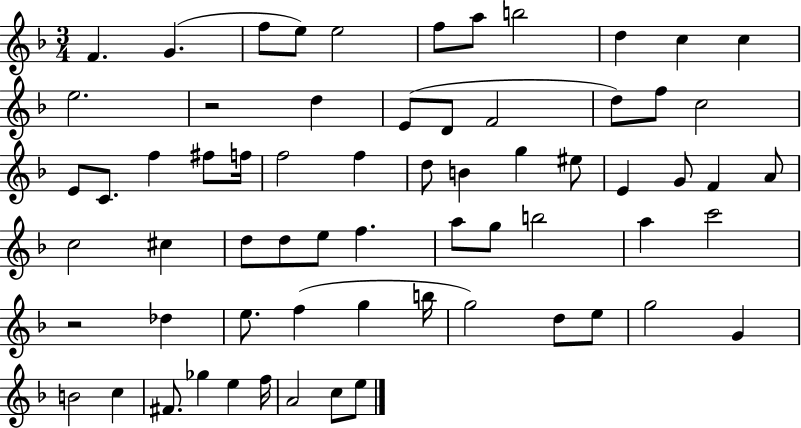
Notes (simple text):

F4/q. G4/q. F5/e E5/e E5/h F5/e A5/e B5/h D5/q C5/q C5/q E5/h. R/h D5/q E4/e D4/e F4/h D5/e F5/e C5/h E4/e C4/e. F5/q F#5/e F5/s F5/h F5/q D5/e B4/q G5/q E#5/e E4/q G4/e F4/q A4/e C5/h C#5/q D5/e D5/e E5/e F5/q. A5/e G5/e B5/h A5/q C6/h R/h Db5/q E5/e. F5/q G5/q B5/s G5/h D5/e E5/e G5/h G4/q B4/h C5/q F#4/e. Gb5/q E5/q F5/s A4/h C5/e E5/e